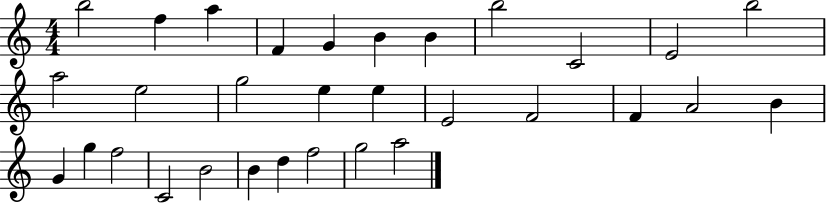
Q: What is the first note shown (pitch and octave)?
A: B5